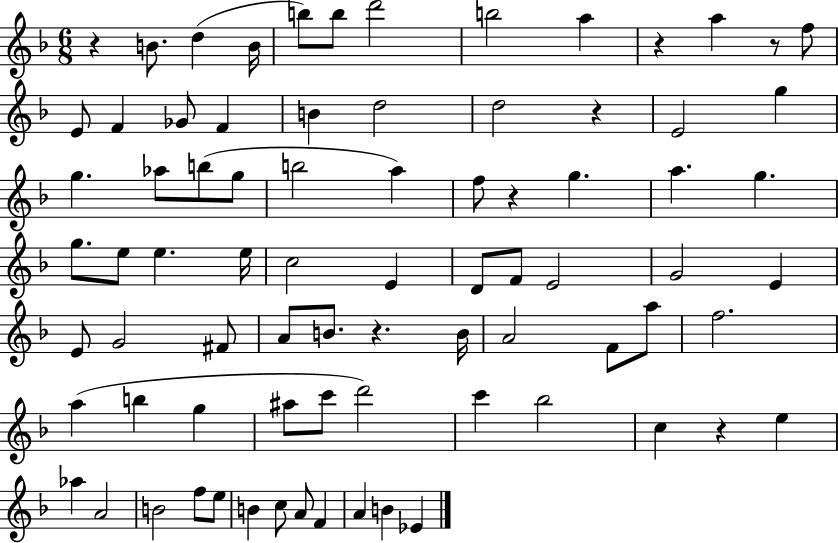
{
  \clef treble
  \numericTimeSignature
  \time 6/8
  \key f \major
  r4 b'8. d''4( b'16 | b''8) b''8 d'''2 | b''2 a''4 | r4 a''4 r8 f''8 | \break e'8 f'4 ges'8 f'4 | b'4 d''2 | d''2 r4 | e'2 g''4 | \break g''4. aes''8 b''8( g''8 | b''2 a''4) | f''8 r4 g''4. | a''4. g''4. | \break g''8. e''8 e''4. e''16 | c''2 e'4 | d'8 f'8 e'2 | g'2 e'4 | \break e'8 g'2 fis'8 | a'8 b'8. r4. b'16 | a'2 f'8 a''8 | f''2. | \break a''4( b''4 g''4 | ais''8 c'''8 d'''2) | c'''4 bes''2 | c''4 r4 e''4 | \break aes''4 a'2 | b'2 f''8 e''8 | b'4 c''8 a'8 f'4 | a'4 b'4 ees'4 | \break \bar "|."
}